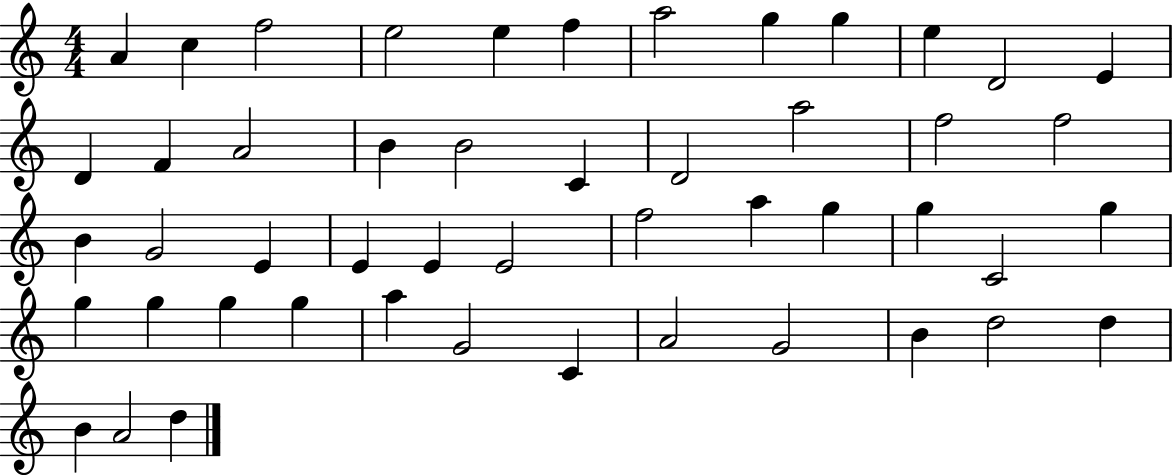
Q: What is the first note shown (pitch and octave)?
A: A4